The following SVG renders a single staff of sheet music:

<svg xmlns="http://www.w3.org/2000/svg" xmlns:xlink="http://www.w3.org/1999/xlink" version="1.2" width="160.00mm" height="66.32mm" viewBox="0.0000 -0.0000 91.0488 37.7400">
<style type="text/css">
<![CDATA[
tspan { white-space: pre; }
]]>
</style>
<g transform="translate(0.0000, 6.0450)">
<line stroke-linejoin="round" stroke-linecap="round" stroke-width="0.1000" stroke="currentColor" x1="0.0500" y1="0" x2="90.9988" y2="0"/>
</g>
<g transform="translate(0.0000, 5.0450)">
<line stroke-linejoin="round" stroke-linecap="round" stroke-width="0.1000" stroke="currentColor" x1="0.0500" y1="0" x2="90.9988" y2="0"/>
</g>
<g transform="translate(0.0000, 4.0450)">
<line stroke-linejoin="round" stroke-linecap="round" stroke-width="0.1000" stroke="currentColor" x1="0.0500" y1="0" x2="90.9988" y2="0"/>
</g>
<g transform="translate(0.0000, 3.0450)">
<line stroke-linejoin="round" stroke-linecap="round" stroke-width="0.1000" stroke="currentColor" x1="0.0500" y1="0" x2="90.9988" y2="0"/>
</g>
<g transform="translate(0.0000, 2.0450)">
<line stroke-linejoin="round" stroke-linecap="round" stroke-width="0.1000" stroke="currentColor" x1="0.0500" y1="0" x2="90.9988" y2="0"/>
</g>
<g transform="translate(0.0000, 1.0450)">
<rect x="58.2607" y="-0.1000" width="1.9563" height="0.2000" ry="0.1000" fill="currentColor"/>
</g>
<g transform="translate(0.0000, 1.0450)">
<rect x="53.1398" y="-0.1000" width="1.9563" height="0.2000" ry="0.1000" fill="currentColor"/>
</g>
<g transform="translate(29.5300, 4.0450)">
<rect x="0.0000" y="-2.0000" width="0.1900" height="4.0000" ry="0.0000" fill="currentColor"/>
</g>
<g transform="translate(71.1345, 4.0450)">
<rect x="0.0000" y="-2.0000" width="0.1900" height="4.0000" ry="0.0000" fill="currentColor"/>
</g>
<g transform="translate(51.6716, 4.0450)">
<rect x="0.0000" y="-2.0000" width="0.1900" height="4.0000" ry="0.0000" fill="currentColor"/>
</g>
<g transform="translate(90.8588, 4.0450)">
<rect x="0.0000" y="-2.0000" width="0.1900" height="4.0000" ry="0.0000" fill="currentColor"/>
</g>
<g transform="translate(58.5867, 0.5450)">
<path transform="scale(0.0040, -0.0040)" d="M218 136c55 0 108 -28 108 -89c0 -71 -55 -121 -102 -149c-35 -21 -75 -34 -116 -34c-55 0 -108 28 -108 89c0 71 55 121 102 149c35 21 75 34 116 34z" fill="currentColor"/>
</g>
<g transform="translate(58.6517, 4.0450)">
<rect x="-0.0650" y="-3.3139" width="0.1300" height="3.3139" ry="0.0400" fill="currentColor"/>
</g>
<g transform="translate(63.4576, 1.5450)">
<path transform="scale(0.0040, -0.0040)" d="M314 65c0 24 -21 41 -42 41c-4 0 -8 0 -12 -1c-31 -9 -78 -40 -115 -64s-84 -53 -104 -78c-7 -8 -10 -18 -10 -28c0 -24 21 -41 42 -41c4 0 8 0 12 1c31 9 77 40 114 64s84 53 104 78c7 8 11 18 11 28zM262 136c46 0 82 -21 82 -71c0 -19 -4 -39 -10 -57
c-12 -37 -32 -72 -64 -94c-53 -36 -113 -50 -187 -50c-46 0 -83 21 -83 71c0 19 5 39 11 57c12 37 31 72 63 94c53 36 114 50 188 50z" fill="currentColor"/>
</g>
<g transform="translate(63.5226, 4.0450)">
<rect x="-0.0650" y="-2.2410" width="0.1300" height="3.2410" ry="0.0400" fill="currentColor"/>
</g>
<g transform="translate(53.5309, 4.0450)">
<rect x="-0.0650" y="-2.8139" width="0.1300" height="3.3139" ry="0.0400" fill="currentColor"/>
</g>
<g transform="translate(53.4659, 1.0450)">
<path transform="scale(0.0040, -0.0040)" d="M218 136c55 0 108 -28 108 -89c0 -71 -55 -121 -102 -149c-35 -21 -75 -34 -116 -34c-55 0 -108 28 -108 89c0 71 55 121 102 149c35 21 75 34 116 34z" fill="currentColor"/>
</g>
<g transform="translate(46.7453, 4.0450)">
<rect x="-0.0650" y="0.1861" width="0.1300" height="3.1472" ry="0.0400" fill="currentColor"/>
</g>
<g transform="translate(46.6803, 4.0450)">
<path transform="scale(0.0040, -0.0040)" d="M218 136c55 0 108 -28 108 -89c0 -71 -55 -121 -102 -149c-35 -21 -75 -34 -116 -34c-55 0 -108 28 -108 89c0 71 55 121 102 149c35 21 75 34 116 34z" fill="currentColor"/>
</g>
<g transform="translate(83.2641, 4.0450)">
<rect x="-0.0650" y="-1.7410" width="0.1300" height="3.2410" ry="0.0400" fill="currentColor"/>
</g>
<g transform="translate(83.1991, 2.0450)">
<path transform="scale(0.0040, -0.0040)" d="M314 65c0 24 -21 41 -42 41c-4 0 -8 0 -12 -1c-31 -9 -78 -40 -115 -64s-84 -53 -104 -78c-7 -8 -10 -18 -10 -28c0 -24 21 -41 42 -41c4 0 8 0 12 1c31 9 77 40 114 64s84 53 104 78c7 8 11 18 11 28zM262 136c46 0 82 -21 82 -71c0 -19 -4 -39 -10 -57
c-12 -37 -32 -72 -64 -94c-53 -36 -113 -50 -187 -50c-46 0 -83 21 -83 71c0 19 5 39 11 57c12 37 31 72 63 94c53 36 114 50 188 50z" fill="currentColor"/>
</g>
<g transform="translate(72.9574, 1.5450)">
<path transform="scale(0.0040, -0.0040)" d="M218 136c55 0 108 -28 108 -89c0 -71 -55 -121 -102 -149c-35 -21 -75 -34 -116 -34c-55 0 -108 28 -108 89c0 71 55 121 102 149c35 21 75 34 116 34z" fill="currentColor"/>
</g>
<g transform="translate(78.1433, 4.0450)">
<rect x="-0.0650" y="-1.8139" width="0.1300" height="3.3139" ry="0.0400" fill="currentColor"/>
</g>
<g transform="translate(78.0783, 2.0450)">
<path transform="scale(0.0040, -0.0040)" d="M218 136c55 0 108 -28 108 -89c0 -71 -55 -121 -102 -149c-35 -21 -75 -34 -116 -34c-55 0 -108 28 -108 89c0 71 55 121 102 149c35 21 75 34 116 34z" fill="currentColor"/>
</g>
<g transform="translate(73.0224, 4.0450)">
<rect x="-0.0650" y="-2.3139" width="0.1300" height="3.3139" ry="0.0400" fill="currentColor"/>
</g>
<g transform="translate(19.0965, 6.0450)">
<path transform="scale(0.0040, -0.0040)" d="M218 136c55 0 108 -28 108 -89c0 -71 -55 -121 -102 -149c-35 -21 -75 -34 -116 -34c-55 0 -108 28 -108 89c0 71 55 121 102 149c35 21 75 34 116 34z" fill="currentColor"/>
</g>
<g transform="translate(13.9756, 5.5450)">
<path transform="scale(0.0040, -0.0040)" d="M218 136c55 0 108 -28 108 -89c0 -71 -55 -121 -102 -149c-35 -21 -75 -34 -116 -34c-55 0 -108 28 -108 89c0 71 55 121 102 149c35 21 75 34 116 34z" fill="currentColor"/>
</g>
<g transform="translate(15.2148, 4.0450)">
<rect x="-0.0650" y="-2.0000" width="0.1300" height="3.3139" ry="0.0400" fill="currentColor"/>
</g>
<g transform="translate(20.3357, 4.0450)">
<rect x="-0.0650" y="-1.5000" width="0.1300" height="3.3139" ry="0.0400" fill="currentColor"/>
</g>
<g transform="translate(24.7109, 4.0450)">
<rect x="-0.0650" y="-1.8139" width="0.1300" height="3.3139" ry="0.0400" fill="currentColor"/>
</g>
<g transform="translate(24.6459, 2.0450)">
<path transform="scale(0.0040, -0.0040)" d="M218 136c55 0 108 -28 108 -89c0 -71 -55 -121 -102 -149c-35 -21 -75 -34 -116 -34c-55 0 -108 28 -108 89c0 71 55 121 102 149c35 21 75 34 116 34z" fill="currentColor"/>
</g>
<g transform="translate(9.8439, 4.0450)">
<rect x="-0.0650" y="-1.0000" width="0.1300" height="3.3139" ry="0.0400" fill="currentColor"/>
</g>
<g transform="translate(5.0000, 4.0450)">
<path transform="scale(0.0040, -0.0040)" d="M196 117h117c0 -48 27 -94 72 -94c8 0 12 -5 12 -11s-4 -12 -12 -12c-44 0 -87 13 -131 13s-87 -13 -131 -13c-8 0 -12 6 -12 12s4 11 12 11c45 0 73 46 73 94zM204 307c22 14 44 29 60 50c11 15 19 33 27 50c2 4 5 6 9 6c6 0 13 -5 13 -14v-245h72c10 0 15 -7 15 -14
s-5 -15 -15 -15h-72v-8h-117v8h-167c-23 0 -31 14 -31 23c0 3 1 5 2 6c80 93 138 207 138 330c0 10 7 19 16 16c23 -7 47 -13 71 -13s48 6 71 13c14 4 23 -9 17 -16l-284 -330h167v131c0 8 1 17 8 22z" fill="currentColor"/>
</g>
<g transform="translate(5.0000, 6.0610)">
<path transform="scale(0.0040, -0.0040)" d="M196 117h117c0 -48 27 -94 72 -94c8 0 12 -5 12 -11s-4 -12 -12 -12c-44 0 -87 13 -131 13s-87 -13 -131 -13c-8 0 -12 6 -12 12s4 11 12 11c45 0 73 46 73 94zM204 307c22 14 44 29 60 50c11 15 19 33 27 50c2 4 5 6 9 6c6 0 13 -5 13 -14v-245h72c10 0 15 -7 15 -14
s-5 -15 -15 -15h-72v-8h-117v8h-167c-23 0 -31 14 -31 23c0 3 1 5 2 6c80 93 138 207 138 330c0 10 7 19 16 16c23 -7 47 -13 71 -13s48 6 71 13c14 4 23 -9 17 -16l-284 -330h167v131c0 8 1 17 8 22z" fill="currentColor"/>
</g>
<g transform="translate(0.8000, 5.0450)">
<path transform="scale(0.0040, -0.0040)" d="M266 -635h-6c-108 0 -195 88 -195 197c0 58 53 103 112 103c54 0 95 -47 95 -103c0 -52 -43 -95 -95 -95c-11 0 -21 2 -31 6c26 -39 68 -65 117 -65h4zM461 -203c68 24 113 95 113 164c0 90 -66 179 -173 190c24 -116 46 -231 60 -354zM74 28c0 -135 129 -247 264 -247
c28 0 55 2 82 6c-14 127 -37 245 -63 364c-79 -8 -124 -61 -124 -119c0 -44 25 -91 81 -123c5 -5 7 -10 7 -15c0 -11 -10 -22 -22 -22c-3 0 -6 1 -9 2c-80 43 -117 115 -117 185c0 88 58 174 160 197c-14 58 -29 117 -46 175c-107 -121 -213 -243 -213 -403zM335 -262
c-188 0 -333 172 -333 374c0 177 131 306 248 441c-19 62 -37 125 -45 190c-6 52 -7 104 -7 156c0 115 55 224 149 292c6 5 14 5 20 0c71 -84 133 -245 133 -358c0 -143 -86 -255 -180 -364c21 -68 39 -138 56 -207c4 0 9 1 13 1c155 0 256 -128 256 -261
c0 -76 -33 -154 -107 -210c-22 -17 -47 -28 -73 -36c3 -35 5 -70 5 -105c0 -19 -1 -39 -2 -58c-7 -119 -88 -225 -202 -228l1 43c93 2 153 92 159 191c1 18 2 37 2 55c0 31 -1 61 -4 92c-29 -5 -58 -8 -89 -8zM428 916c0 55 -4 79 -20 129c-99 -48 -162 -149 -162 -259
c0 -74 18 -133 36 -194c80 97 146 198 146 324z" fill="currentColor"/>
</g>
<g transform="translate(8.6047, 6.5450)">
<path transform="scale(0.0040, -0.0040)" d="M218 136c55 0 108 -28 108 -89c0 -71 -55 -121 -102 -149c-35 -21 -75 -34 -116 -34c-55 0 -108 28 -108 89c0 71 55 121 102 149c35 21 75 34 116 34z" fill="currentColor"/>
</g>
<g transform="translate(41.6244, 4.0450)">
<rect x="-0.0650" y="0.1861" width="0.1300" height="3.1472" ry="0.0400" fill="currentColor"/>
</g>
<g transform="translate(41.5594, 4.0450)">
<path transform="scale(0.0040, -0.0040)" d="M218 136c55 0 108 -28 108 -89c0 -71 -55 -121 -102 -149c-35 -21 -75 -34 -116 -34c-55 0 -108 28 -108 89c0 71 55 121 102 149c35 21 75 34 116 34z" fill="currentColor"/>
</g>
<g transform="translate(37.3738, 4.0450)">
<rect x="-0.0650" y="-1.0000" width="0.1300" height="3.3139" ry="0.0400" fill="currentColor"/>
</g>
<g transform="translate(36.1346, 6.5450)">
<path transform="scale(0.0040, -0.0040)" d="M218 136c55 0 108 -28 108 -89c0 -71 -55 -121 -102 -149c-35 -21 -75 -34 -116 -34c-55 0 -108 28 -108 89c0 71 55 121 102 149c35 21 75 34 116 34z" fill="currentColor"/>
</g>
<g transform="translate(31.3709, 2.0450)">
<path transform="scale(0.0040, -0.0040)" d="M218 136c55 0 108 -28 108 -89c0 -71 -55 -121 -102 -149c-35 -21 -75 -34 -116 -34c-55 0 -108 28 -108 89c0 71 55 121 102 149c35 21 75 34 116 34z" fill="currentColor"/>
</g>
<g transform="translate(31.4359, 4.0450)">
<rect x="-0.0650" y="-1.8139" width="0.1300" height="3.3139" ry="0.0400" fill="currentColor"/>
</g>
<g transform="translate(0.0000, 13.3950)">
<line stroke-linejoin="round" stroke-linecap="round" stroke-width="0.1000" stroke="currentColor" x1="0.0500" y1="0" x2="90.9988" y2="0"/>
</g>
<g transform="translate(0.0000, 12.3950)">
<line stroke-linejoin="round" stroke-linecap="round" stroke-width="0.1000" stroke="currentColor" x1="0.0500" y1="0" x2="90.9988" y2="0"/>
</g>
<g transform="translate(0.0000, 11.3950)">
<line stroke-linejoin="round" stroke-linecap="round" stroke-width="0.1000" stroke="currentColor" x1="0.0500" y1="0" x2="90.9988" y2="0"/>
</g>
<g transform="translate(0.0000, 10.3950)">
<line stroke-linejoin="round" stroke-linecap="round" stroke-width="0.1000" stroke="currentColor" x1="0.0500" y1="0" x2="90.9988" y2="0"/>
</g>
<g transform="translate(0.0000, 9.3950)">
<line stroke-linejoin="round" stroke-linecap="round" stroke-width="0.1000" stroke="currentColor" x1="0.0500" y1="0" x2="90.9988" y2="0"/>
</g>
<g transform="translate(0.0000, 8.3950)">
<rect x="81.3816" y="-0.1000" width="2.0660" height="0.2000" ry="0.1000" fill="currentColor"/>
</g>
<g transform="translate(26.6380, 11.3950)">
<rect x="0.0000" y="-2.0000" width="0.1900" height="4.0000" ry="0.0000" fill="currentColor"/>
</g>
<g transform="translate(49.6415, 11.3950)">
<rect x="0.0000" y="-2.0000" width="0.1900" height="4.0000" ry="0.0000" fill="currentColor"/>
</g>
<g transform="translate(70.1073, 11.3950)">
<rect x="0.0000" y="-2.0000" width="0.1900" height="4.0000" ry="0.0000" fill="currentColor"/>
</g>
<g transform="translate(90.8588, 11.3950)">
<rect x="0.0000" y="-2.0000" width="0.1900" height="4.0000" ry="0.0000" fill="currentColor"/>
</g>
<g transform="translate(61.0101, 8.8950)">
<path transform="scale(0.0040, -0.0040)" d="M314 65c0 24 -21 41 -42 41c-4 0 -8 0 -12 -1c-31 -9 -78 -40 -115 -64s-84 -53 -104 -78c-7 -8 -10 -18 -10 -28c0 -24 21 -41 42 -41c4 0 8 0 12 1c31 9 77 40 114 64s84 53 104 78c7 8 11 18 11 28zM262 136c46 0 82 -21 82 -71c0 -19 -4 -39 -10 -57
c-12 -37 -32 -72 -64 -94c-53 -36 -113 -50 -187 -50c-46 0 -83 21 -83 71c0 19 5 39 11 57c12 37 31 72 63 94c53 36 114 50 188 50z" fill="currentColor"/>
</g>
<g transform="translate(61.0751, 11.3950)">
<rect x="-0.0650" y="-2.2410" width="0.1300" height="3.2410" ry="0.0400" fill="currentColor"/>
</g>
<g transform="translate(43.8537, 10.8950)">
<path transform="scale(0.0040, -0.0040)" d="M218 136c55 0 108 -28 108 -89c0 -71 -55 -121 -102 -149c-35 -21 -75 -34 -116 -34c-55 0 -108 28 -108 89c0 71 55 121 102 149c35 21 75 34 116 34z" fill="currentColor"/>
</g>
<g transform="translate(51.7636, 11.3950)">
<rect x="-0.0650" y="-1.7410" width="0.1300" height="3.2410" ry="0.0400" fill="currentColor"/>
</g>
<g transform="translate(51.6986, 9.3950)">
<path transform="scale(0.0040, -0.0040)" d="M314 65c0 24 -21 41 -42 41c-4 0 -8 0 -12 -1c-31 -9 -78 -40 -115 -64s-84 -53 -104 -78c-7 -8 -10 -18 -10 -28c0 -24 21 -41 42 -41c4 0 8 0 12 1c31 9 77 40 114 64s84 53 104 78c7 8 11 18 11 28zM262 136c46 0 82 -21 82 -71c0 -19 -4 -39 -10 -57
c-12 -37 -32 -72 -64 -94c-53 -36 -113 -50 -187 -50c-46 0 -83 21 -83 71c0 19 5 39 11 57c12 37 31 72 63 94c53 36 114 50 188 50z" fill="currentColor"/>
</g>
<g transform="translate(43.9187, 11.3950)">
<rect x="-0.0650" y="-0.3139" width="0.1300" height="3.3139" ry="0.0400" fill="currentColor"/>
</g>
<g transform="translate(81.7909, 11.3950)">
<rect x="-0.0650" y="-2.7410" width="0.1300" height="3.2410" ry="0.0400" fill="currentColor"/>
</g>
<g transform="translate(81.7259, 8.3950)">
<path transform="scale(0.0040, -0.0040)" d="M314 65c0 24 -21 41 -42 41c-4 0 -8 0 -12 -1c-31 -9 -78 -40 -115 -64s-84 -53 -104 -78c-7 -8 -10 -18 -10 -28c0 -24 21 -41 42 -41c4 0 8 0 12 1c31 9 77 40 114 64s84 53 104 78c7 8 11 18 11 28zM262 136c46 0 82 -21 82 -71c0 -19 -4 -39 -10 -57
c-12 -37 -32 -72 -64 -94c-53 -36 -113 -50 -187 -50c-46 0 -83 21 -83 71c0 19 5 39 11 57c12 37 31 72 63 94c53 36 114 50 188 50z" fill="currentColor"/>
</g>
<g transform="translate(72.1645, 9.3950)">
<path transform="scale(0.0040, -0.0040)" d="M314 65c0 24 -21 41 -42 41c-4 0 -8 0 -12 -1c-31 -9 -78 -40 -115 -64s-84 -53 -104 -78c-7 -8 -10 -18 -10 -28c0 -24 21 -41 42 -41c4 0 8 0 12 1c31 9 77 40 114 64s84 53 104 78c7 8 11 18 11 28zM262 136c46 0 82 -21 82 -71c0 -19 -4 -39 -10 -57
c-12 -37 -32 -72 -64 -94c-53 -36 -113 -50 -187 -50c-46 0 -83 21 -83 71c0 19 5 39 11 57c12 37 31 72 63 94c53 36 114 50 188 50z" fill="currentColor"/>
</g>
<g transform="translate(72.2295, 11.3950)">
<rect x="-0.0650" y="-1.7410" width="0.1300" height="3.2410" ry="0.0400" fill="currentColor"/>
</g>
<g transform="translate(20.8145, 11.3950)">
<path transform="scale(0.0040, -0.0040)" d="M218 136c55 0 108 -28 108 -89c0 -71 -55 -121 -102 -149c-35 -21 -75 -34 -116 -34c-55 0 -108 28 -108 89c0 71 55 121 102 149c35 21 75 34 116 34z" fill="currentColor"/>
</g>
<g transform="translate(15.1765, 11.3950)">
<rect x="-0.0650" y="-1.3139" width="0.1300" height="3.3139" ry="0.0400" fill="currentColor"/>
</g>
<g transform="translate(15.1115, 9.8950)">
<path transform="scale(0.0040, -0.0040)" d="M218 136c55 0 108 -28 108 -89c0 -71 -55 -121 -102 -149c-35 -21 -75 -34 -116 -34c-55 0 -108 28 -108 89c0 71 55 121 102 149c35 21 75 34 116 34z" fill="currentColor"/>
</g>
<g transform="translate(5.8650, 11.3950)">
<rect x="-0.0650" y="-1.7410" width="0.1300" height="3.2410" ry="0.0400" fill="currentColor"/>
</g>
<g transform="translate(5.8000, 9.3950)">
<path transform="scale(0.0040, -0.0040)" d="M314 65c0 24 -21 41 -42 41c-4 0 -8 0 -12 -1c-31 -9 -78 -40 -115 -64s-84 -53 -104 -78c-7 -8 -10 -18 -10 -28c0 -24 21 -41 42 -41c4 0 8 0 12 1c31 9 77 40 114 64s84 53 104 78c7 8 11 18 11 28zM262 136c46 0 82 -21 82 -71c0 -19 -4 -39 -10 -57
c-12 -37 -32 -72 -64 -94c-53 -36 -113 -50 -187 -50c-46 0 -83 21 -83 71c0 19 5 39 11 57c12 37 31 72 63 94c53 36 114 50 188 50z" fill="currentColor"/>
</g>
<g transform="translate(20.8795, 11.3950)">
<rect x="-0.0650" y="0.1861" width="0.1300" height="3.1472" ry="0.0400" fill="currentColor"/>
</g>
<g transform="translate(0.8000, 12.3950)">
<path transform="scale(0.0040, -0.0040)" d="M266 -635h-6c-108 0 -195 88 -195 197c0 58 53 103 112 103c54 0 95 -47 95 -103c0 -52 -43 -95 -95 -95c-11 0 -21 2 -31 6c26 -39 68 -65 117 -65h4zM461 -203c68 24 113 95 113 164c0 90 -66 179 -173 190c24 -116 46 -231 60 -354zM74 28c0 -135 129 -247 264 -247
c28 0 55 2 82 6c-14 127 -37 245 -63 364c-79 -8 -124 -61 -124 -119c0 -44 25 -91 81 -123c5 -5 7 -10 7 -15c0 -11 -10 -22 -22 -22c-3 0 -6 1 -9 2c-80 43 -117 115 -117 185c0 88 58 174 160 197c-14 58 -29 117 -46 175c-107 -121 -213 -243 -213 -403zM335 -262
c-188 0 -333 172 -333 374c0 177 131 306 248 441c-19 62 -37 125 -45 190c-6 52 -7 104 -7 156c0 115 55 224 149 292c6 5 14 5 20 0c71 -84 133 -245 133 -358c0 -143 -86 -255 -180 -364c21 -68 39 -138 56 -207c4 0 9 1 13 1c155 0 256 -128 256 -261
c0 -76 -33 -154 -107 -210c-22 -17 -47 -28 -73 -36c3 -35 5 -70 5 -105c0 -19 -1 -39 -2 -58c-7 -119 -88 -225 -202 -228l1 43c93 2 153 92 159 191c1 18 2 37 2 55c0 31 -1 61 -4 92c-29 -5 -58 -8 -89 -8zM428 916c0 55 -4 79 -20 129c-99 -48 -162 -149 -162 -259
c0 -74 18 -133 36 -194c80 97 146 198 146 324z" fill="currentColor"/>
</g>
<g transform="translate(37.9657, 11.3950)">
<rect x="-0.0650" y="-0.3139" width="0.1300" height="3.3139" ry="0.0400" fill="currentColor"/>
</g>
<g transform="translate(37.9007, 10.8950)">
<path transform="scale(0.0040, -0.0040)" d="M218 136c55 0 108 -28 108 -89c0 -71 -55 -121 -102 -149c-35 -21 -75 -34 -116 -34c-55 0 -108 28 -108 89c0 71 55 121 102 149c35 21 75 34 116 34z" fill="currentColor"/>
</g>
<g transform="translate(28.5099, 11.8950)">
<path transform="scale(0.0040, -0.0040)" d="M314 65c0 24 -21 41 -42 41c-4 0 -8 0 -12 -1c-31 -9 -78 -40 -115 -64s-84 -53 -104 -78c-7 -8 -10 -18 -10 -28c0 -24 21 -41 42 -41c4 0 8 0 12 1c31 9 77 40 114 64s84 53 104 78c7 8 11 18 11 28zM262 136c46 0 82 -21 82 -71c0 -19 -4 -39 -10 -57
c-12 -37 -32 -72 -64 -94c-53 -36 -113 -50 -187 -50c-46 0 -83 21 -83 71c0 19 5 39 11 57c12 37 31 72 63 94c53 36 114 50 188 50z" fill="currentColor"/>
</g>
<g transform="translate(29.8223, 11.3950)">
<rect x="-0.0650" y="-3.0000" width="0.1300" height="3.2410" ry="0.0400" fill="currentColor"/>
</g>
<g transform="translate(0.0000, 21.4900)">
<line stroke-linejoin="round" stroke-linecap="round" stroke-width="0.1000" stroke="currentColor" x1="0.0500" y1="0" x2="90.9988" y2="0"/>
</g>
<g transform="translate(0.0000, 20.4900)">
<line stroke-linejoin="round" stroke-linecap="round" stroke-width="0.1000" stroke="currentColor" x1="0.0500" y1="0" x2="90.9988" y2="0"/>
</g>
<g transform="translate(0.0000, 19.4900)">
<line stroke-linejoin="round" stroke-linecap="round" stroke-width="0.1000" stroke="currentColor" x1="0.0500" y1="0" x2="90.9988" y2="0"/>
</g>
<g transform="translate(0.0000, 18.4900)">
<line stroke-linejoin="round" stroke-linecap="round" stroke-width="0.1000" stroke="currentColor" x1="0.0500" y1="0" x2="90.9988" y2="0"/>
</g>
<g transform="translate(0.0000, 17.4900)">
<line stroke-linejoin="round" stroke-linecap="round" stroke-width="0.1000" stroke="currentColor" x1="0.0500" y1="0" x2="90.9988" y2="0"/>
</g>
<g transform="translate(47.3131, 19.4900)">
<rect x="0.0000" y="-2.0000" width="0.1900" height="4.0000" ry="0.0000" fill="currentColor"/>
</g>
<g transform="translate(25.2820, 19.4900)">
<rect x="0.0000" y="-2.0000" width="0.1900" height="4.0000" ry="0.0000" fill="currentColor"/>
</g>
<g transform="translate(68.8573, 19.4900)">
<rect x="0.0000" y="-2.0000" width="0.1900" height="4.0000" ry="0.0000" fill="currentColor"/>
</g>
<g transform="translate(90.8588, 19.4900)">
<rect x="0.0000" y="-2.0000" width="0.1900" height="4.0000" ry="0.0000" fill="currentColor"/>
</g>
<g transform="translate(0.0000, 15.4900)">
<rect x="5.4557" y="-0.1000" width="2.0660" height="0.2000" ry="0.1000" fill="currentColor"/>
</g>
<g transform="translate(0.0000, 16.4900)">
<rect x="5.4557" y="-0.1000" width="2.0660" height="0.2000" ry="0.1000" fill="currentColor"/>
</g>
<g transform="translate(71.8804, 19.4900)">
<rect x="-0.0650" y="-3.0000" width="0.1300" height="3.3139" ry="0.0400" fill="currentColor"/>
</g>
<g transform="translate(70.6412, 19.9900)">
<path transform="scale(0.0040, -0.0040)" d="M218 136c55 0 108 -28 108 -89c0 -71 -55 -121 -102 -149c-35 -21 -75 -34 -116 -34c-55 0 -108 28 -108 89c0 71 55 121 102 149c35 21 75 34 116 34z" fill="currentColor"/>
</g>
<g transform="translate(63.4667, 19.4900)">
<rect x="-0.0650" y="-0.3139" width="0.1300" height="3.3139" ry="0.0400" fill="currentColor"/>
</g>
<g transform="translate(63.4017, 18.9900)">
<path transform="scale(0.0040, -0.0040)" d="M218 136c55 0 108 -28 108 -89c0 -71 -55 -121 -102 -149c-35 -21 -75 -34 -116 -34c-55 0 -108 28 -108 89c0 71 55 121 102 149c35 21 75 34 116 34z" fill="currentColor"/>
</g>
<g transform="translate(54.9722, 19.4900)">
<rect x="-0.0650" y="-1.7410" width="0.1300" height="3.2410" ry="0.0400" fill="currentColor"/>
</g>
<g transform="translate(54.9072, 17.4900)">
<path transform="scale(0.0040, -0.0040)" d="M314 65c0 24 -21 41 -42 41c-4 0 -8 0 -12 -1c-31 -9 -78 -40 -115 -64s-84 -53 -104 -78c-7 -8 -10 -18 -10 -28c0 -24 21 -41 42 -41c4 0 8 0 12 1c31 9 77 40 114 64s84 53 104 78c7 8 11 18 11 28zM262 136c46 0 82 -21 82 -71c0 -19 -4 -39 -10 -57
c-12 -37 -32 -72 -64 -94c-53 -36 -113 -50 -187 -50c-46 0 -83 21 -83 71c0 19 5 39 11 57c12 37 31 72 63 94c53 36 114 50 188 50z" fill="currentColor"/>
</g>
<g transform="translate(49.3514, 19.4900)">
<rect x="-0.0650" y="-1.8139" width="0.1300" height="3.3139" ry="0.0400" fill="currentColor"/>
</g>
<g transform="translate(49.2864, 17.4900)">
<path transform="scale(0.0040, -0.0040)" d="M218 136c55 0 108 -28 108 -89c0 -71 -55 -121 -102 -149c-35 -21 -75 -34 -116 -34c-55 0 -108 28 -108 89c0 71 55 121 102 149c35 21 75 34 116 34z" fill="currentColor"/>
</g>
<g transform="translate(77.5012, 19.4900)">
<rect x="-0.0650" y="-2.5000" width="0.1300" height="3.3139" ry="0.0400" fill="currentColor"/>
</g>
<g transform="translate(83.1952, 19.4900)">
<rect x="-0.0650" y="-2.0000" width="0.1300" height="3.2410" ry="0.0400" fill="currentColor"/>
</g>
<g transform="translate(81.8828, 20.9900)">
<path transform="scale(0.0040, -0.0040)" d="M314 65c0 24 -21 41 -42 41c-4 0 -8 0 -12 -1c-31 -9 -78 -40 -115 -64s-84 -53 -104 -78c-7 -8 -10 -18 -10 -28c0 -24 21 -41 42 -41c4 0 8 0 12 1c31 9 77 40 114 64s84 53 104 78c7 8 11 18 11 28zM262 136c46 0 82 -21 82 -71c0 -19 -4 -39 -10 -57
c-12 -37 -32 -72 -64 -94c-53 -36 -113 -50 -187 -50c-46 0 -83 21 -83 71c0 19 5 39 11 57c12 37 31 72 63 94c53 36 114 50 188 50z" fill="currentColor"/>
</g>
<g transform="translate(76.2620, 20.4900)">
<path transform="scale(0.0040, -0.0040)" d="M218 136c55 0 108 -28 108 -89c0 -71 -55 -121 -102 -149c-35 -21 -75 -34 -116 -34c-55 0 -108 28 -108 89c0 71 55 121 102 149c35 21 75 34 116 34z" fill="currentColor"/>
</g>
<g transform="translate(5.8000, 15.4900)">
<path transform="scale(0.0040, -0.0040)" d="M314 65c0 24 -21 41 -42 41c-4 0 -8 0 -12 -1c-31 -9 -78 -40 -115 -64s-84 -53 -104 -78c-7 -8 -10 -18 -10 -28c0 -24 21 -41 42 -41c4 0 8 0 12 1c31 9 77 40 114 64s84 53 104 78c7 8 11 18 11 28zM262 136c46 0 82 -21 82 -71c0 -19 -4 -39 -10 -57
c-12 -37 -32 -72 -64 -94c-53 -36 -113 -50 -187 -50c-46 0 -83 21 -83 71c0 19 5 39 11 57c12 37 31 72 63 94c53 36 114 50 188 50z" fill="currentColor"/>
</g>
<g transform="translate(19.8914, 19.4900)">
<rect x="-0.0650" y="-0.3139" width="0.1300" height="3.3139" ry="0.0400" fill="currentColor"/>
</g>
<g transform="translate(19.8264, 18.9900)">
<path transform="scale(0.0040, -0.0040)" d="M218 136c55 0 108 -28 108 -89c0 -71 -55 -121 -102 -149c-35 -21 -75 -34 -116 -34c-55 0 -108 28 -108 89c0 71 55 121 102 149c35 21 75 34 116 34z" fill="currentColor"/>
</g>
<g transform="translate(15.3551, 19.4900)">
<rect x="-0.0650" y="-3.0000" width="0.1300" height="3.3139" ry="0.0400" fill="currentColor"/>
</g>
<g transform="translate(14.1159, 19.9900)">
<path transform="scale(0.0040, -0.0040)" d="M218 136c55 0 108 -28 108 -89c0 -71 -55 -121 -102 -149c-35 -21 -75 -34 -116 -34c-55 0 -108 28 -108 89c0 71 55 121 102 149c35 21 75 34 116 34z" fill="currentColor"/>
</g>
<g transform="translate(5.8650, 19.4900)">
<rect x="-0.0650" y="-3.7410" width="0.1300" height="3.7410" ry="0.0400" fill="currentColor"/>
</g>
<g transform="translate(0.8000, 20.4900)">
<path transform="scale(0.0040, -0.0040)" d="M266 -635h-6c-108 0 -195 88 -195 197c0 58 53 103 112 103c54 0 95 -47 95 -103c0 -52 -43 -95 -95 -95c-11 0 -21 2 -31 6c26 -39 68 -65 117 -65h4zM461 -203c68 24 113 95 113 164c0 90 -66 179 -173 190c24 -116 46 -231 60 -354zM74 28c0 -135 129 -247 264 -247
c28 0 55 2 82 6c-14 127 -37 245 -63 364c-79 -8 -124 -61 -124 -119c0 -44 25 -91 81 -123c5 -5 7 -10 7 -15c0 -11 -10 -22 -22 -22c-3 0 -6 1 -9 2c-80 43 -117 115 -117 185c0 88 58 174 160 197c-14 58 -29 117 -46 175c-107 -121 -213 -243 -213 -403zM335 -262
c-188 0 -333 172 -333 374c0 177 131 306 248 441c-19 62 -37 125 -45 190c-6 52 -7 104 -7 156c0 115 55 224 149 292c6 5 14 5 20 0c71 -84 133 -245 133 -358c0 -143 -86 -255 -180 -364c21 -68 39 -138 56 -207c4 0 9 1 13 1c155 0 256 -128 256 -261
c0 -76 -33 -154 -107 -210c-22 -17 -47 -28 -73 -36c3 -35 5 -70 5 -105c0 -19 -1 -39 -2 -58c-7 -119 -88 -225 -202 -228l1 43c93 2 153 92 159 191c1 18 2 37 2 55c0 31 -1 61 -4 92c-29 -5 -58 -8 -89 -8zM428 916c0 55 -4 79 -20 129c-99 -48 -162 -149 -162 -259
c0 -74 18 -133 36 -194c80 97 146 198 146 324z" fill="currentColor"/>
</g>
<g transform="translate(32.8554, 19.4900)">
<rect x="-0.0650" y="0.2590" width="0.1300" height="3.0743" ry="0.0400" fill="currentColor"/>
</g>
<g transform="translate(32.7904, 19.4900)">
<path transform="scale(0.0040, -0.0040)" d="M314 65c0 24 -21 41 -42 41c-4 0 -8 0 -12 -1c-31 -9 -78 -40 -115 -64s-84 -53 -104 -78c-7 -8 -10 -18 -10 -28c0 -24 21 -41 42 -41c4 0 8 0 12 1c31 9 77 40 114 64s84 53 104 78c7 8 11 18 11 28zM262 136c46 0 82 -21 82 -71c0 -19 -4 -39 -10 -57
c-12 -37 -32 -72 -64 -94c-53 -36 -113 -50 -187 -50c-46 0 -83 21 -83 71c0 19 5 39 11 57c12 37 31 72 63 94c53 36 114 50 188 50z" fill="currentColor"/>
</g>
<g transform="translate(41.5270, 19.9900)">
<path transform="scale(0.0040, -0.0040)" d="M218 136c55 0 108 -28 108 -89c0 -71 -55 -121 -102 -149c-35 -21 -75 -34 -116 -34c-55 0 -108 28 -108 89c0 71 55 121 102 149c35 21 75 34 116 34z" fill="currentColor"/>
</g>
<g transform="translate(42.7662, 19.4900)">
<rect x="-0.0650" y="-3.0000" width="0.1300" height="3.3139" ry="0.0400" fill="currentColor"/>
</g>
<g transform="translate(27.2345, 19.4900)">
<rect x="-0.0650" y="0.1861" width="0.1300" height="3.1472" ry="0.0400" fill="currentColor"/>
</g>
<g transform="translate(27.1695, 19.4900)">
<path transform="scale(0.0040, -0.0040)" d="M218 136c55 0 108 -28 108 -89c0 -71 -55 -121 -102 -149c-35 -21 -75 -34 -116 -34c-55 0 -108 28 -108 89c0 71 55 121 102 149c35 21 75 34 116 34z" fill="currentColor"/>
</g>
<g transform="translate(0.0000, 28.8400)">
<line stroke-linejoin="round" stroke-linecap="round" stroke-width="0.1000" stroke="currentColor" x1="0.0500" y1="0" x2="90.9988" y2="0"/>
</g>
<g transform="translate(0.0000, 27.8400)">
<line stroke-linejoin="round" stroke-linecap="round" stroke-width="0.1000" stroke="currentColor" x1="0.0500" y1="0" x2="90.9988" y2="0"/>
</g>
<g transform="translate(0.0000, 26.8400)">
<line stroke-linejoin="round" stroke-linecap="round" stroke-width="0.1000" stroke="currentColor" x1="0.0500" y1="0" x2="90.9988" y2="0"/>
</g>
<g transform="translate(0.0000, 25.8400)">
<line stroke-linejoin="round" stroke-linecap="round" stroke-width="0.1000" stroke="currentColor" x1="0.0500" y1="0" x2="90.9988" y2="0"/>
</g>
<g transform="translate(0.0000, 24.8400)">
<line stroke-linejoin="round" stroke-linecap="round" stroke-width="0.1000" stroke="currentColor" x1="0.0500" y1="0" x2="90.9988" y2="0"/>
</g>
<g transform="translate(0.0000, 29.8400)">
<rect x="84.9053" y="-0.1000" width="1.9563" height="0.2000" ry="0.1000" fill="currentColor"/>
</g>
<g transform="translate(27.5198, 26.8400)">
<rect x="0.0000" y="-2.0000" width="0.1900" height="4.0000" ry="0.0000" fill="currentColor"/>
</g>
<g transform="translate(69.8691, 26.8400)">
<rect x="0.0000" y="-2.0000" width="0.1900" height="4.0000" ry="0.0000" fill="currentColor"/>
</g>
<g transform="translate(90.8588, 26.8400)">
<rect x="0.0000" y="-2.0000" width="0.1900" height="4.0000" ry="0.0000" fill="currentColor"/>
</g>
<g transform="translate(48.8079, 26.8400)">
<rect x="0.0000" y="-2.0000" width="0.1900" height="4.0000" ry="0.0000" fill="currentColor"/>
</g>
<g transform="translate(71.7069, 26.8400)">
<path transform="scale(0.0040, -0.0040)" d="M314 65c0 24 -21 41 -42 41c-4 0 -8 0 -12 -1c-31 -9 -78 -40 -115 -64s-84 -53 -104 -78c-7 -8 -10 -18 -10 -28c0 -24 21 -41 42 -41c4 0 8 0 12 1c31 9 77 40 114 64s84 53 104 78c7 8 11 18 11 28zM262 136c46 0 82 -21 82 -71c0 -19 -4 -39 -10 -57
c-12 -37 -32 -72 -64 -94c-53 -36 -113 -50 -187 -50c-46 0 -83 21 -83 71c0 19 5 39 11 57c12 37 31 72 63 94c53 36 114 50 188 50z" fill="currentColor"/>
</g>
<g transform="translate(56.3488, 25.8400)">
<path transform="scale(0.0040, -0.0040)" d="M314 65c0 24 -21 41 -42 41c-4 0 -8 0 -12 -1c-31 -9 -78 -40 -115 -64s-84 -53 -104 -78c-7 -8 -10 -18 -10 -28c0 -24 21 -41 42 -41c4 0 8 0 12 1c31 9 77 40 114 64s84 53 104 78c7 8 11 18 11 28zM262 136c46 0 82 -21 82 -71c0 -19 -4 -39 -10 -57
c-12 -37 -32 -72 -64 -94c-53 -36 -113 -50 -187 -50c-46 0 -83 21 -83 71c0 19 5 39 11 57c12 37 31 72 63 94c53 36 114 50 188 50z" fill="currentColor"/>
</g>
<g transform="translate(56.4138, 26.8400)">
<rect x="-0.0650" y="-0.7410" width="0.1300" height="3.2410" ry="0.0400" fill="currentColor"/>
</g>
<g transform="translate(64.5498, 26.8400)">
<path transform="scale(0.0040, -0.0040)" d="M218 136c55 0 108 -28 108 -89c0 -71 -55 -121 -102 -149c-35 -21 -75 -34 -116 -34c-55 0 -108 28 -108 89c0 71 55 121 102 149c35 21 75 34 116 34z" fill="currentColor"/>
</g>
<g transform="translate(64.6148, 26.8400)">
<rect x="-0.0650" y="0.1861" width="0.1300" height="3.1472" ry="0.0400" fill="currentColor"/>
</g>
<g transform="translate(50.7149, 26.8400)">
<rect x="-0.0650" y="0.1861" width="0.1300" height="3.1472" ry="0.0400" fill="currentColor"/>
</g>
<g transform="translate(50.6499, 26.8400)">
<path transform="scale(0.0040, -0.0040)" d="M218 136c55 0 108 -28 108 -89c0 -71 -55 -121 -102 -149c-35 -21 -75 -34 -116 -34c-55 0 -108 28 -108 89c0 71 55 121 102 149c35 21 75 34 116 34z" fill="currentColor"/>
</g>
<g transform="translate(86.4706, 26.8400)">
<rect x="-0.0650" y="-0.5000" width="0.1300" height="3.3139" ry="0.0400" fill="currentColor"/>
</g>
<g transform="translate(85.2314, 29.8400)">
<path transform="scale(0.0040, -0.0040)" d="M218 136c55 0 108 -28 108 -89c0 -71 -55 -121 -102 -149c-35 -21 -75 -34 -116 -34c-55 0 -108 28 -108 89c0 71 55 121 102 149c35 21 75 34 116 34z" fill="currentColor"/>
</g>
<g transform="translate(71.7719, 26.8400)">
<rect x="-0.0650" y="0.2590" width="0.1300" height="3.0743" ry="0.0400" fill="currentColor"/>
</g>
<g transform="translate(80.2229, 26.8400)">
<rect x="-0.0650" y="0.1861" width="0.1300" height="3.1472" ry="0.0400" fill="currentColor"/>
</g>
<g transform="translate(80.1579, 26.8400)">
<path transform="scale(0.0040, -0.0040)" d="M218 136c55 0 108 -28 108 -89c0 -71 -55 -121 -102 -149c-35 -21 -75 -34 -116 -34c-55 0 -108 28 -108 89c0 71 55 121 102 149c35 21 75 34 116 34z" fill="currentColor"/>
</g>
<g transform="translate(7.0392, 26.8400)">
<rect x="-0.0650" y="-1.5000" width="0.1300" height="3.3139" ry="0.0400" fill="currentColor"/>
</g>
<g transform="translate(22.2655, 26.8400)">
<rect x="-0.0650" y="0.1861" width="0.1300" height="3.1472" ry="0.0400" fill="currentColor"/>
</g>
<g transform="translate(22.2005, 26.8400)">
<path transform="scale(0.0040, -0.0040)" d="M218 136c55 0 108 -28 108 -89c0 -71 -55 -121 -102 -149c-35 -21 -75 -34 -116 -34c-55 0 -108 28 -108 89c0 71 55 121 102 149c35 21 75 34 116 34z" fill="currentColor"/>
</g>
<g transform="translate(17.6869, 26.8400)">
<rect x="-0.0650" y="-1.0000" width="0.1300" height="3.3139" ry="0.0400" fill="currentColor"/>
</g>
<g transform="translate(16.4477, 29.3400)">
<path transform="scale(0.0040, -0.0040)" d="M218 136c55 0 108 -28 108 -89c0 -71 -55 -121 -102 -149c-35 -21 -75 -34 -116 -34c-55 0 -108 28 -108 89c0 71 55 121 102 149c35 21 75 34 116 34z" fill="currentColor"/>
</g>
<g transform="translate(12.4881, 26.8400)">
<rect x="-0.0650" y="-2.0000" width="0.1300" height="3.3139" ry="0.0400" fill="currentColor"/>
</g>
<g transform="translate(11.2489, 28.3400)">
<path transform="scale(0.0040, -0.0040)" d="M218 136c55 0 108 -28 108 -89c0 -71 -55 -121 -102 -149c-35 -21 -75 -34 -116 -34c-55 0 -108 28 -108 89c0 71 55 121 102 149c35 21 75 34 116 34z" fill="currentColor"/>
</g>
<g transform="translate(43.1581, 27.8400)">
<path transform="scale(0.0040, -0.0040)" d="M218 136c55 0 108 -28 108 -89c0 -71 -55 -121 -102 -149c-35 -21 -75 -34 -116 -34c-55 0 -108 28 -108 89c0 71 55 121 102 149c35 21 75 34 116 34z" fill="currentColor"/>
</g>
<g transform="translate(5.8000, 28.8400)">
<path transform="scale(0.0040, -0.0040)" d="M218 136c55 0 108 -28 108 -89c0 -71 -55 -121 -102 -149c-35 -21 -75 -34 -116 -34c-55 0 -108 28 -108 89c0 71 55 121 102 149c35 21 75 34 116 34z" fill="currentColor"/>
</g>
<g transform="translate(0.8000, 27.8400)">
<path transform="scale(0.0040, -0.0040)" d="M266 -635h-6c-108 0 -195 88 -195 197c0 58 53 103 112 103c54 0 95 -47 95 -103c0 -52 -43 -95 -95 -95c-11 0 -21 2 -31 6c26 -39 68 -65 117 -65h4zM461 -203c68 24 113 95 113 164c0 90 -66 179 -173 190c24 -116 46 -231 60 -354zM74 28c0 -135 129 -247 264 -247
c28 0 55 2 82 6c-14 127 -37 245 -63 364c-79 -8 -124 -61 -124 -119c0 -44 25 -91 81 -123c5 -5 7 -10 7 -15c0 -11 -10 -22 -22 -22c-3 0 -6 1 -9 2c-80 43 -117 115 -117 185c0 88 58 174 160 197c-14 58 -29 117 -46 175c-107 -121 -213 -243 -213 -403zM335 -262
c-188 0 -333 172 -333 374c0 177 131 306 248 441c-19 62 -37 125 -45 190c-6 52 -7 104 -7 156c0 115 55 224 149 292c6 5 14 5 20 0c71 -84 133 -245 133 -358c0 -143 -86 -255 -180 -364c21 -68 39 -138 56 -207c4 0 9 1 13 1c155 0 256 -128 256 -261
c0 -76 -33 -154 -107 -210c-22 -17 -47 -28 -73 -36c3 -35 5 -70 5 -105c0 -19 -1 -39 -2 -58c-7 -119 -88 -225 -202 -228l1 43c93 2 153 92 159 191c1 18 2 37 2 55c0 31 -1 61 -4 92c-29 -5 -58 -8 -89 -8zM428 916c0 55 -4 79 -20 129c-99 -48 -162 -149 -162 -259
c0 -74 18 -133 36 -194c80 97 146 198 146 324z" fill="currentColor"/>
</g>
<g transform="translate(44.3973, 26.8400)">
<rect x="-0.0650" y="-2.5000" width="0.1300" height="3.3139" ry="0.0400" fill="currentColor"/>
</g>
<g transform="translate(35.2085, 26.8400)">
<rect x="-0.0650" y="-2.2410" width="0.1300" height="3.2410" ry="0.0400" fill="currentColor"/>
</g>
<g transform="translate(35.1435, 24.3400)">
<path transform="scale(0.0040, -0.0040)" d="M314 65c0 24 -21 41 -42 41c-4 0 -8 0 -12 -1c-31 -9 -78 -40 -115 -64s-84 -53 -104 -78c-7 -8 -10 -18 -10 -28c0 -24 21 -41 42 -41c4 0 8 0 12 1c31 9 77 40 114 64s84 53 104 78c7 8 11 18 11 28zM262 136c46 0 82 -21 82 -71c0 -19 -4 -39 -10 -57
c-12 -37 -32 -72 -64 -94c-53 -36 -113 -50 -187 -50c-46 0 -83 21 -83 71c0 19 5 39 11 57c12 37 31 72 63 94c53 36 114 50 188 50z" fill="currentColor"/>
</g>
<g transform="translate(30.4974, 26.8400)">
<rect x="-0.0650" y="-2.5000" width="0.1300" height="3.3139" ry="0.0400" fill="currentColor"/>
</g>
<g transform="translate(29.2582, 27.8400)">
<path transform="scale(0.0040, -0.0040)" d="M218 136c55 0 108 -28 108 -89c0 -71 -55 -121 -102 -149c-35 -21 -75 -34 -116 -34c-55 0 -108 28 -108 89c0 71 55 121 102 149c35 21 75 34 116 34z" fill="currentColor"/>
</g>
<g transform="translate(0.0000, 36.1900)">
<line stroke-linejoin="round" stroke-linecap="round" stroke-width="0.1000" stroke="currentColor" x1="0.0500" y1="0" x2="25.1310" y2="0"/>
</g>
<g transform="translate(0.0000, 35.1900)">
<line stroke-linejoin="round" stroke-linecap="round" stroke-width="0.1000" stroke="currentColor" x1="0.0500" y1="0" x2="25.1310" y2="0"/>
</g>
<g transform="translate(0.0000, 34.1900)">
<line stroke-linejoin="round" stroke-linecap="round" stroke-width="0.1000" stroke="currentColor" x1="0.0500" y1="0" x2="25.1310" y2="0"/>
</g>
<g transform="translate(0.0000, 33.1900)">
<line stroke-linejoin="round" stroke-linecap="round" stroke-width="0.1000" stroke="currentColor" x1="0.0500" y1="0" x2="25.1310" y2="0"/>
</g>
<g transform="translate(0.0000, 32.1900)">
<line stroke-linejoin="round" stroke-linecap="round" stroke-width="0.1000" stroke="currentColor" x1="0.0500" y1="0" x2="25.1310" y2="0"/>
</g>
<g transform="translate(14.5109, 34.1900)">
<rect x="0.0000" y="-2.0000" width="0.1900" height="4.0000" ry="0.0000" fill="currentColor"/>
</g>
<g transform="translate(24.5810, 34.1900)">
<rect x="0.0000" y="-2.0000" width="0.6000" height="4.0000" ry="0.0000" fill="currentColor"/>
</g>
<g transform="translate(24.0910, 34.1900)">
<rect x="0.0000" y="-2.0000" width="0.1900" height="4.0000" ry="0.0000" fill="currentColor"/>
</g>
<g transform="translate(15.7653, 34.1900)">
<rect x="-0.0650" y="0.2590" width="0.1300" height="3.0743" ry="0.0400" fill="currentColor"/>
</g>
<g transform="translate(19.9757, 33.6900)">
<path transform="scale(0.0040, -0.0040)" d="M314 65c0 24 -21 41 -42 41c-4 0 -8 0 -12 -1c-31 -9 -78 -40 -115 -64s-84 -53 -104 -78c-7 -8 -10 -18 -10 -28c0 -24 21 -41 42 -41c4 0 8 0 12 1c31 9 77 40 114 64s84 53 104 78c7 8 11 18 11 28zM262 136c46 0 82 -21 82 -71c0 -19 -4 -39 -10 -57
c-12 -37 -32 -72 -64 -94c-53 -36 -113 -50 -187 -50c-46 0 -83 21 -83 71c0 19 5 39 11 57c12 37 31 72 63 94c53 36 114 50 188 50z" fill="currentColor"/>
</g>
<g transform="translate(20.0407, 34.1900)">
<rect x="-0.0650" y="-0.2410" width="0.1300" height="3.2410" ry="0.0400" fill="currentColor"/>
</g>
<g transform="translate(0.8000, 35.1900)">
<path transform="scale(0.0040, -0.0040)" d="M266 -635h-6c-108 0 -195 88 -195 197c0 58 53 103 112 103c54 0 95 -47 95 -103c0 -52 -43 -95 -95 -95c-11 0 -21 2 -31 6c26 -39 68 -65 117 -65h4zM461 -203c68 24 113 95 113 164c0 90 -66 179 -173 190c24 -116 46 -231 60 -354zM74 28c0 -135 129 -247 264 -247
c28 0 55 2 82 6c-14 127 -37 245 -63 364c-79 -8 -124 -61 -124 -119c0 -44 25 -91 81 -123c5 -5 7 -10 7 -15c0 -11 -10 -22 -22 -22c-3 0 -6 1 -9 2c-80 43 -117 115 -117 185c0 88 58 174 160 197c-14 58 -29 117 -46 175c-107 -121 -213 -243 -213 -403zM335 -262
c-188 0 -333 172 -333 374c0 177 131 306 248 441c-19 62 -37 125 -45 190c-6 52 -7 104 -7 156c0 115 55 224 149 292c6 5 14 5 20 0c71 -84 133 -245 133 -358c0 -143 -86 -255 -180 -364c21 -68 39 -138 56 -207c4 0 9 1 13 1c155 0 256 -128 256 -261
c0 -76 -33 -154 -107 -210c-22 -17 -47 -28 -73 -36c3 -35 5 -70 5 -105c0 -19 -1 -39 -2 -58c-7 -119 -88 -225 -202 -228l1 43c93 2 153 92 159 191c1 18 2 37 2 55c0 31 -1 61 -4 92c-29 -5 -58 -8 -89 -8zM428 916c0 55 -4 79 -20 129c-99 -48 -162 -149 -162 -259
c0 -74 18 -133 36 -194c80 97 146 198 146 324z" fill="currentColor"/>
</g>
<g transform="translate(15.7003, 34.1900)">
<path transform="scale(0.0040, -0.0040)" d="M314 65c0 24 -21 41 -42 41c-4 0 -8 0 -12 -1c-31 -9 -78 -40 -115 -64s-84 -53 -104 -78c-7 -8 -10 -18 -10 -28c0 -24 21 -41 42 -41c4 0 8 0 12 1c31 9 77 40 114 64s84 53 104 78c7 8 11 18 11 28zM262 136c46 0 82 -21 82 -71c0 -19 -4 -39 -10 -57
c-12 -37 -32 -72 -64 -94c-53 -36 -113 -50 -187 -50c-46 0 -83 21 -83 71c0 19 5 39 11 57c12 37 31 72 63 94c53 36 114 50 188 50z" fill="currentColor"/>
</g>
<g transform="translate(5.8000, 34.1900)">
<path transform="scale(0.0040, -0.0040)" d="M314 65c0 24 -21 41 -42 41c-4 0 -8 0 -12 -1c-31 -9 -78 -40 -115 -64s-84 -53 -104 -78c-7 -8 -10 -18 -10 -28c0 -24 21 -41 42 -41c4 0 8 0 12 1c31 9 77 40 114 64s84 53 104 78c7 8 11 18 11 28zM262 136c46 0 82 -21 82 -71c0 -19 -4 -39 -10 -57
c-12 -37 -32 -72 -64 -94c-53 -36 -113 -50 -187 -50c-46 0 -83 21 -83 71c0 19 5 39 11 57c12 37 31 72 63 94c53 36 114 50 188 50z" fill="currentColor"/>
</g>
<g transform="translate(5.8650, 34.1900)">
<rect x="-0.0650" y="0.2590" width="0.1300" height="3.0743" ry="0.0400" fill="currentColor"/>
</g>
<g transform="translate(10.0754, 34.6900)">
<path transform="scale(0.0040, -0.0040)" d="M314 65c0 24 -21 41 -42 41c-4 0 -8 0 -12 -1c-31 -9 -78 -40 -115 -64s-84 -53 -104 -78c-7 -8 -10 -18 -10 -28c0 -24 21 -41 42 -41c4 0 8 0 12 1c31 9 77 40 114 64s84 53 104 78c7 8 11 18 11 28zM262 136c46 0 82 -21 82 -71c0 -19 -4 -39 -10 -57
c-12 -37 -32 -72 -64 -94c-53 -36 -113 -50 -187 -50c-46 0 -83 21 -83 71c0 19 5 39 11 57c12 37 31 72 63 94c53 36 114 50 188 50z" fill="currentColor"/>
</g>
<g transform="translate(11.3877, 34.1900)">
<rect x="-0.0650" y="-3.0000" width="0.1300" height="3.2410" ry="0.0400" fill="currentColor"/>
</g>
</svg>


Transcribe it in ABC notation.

X:1
T:
M:4/4
L:1/8
K:C
D2 F2 E2 f2 | f2 D2 B2 B2 | a2 b2 g4 | g2 f2 f4 |
f4 e2 B2 | A4 c2 c2 | f4 g4 | f4 a4 |
c'4 A2 c2 | B2 B4 A2 | f2 f4 c2 | A2 G2 F4 |
E2 F2 D2 B2 | G2 g4 G2 | B2 d4 B2 | B4 B2 C2 |
B4 A4 | B4 c4 |]